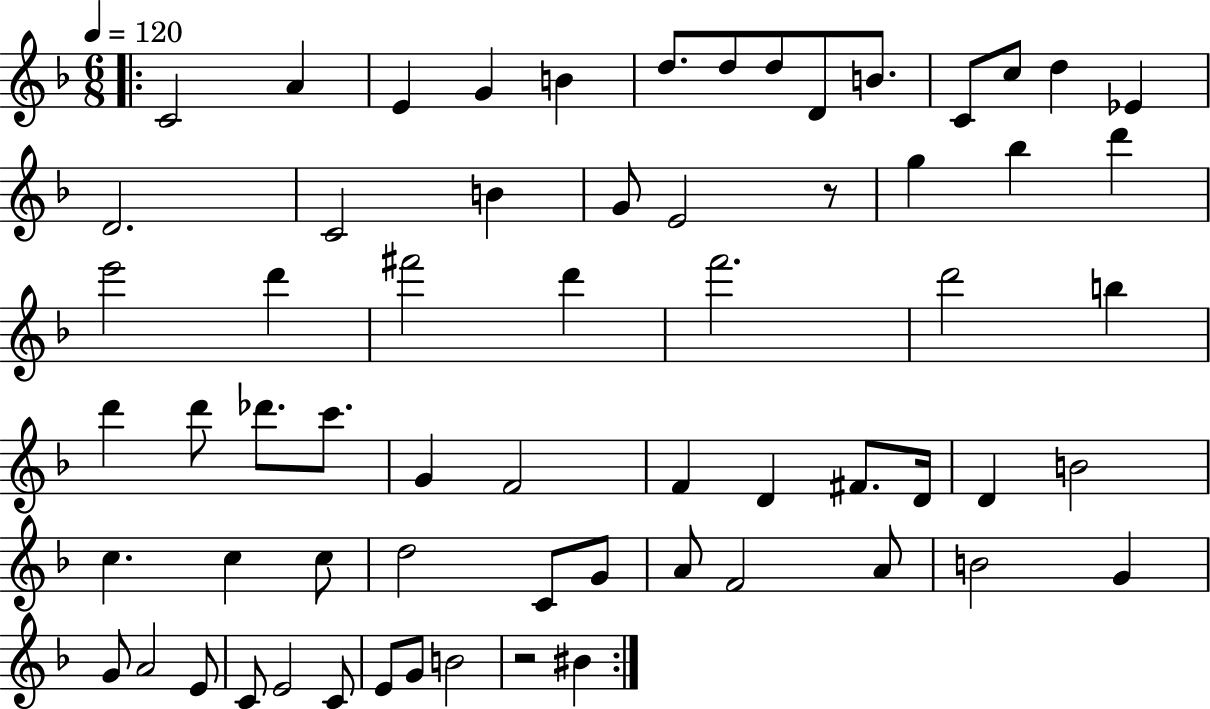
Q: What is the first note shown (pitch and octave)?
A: C4